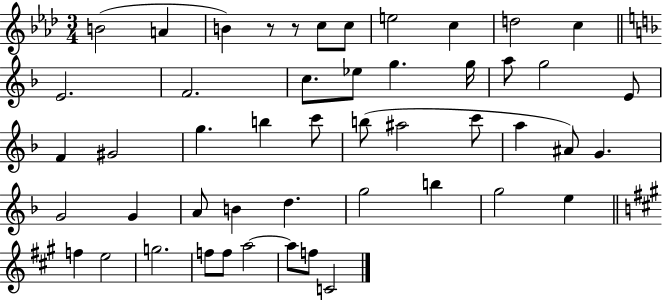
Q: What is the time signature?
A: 3/4